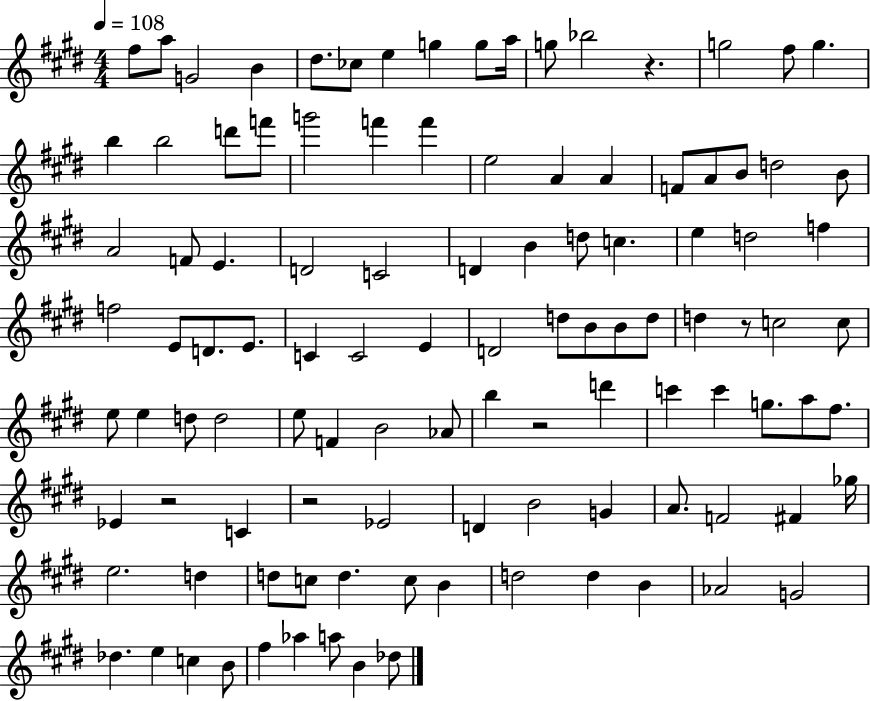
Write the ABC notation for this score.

X:1
T:
M:4/4
L:1/8
Q:1/4=108
K:E
f a =G4 B2 | d3/2 _c e2 =g2 =g a/2 | =g _b4 z3 | =g4 f =g3 |
b2 b4 =d' =f' | =g'4 =f'2 =f'2 | e4 A2 A2 | =F A B =d4 B |
A4 =F E3 | =D4 =C4 | =D2 B2 =d =c3 | e2 =d4 =f2 |
=f4 E =D3/2 E3/2 | =C2 =C4 E2 | =D4 =d B B =d | =d2 z =c4 =c |
e e2 =d =d4 | e =F2 B4 _A | b2 z4 =d'2 | =c'2 =c'2 =g3/2 a f3/2 |
_E2 z4 =C2 | z4 _E4 | =D2 B4 =G2 | A3/2 =F4 ^F2 _g/2 |
e6 =d2 | =d =c =d3 =c B2 | =d4 =d2 B2 | _A4 =G4 |
_d3 e2 =c2 B | f2 _a2 =a B2 _d |]